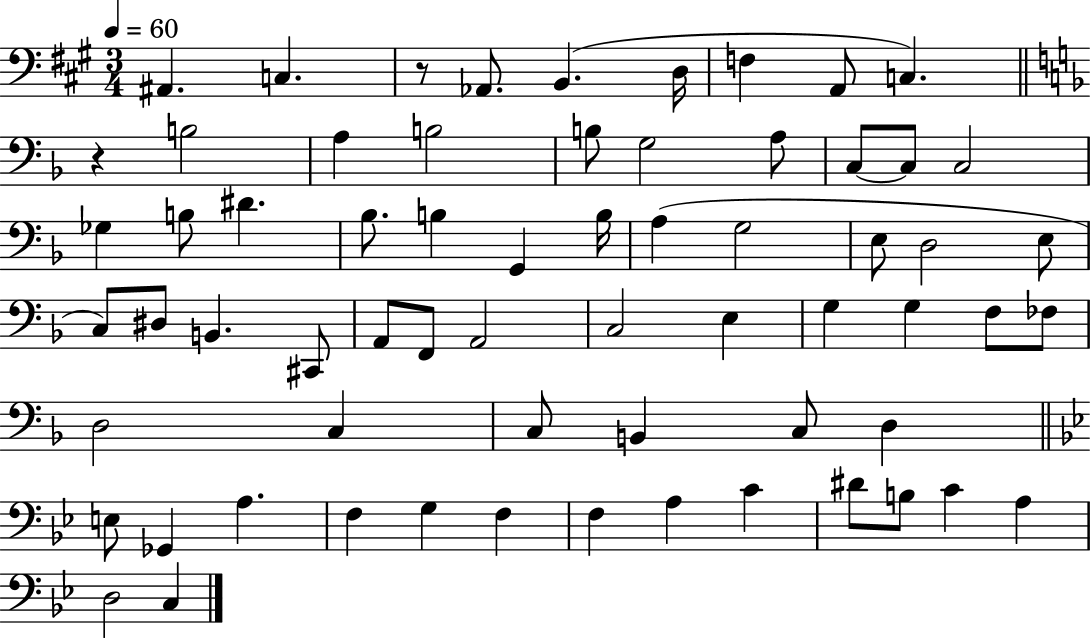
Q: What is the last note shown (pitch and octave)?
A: C3